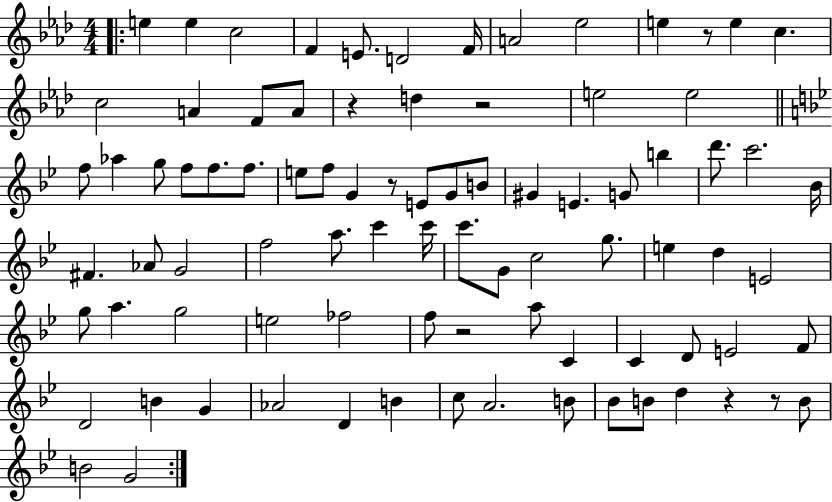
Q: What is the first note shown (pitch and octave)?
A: E5